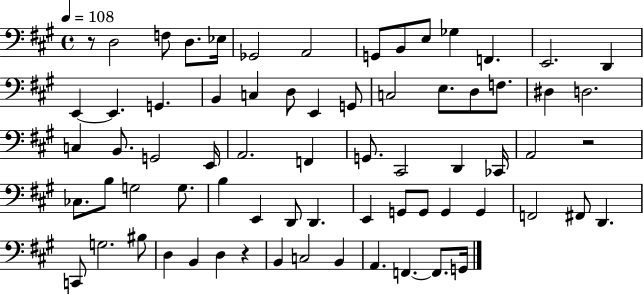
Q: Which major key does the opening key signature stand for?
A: A major